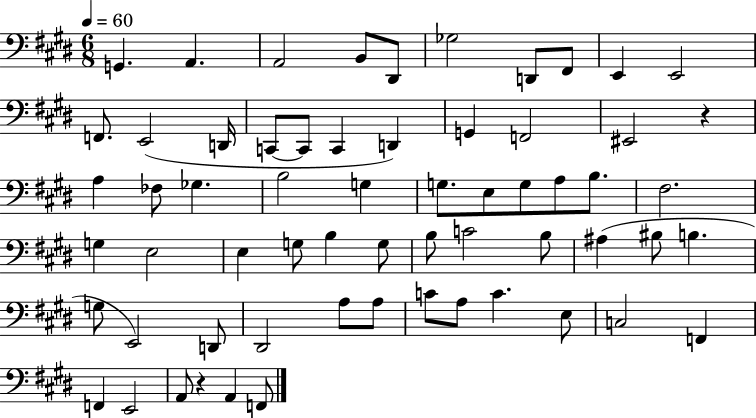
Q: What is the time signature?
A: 6/8